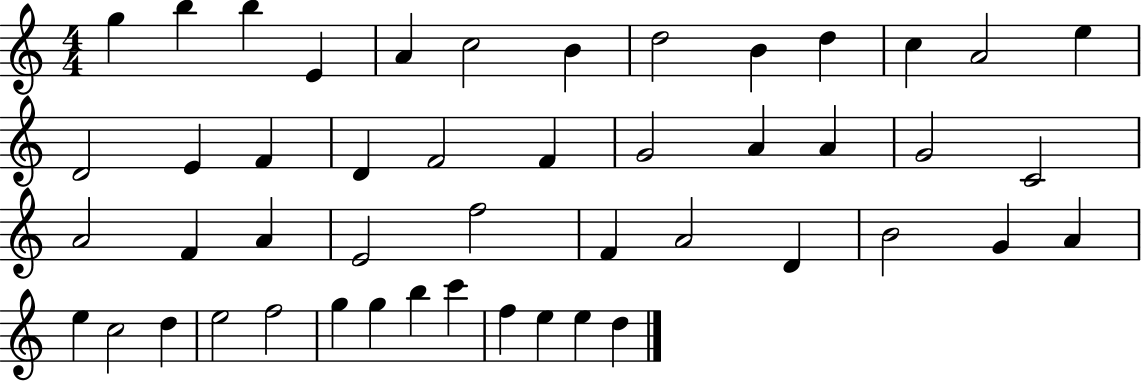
X:1
T:
M:4/4
L:1/8
K:C
g2 b2 b2 E2 | A2 c4 B2 | d4 B2 d2 | c2 A4 e2 |
D4 E2 F2 | D2 F4 F2 | G4 A2 A2 | G4 C4 |
A4 F2 A2 | E4 f4 | F2 A4 D2 | B4 G2 A2 |
e2 c4 d2 | e4 f4 | g2 g2 b2 c'2 | f2 e2 e2 d2 |]